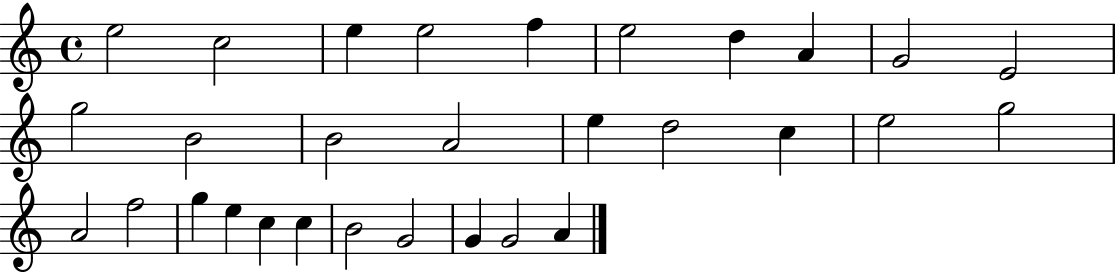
E5/h C5/h E5/q E5/h F5/q E5/h D5/q A4/q G4/h E4/h G5/h B4/h B4/h A4/h E5/q D5/h C5/q E5/h G5/h A4/h F5/h G5/q E5/q C5/q C5/q B4/h G4/h G4/q G4/h A4/q